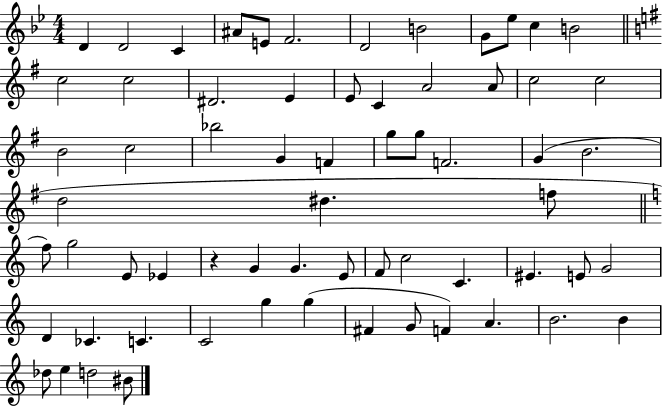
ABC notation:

X:1
T:
M:4/4
L:1/8
K:Bb
D2 D4 C2 | ^A =E F6 | D4 =B4 | G e c2 =B4 ||
K:Em
c4 c4 | ^D6 E2 | E C2 A4 A | c4 c4 |
B4 c4 | _b4 G2 =F2 | g g =F6 | (G2 B6 |
d4 ^d3 =f ||
K:Am
f) g4 E _E2 | z2 G2 G3 E | F c4 C3 | ^E3 =E G4 |
D2 _C3 =C3 | C4 g2 (g2 | ^F2 G =F2) A3 | B6 B2 |
_d e2 =d4 ^B |]